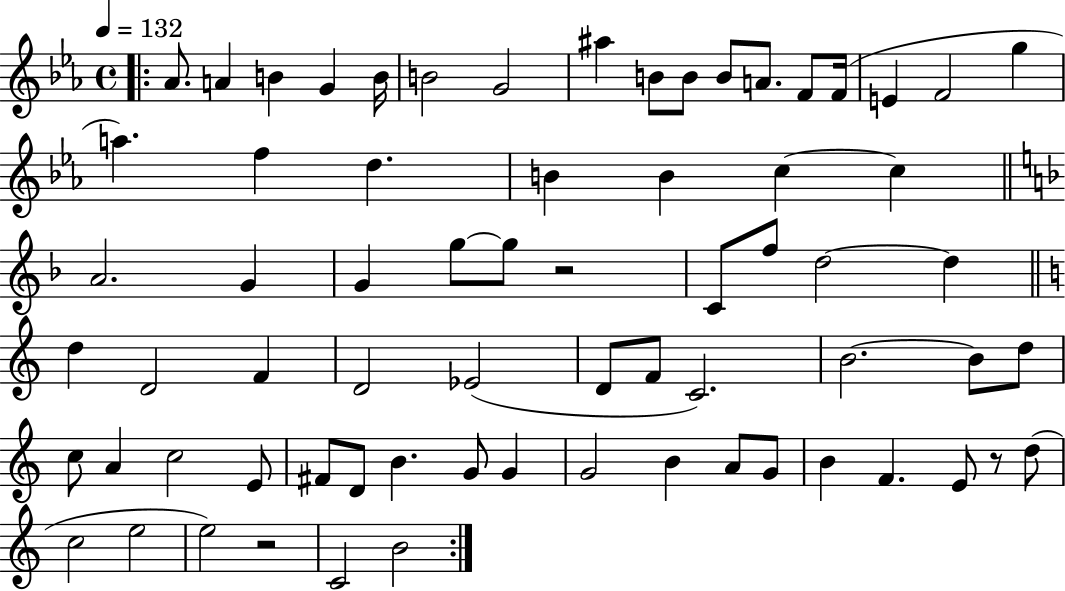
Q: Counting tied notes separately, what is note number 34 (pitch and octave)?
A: D5